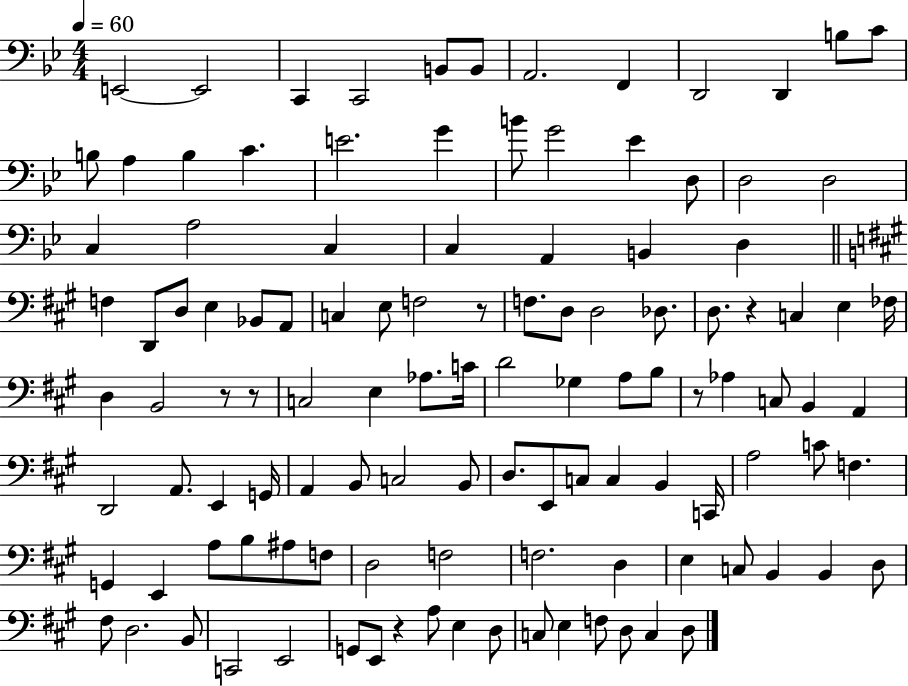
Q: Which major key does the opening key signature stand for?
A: Bb major